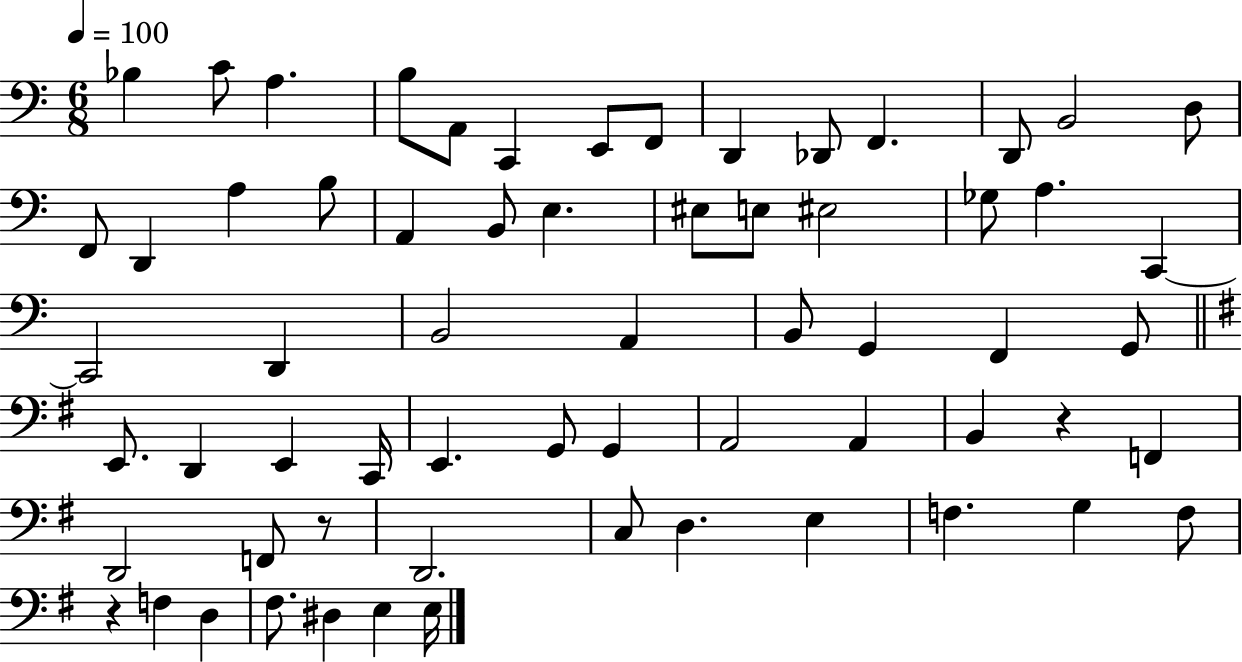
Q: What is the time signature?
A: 6/8